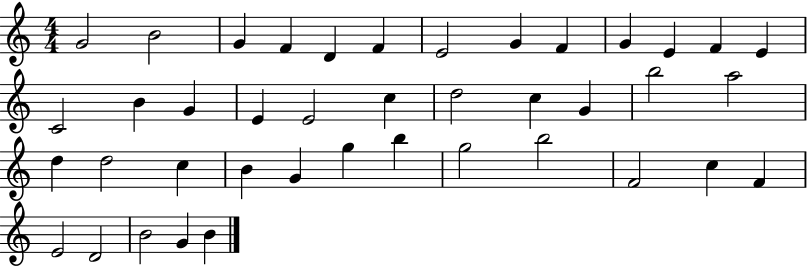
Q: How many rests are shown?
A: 0